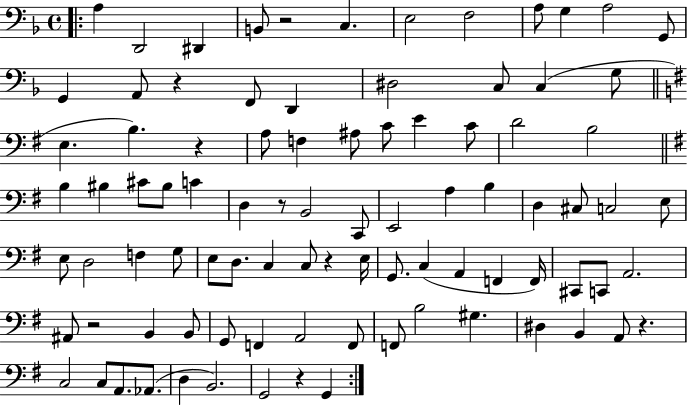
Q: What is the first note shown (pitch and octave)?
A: A3